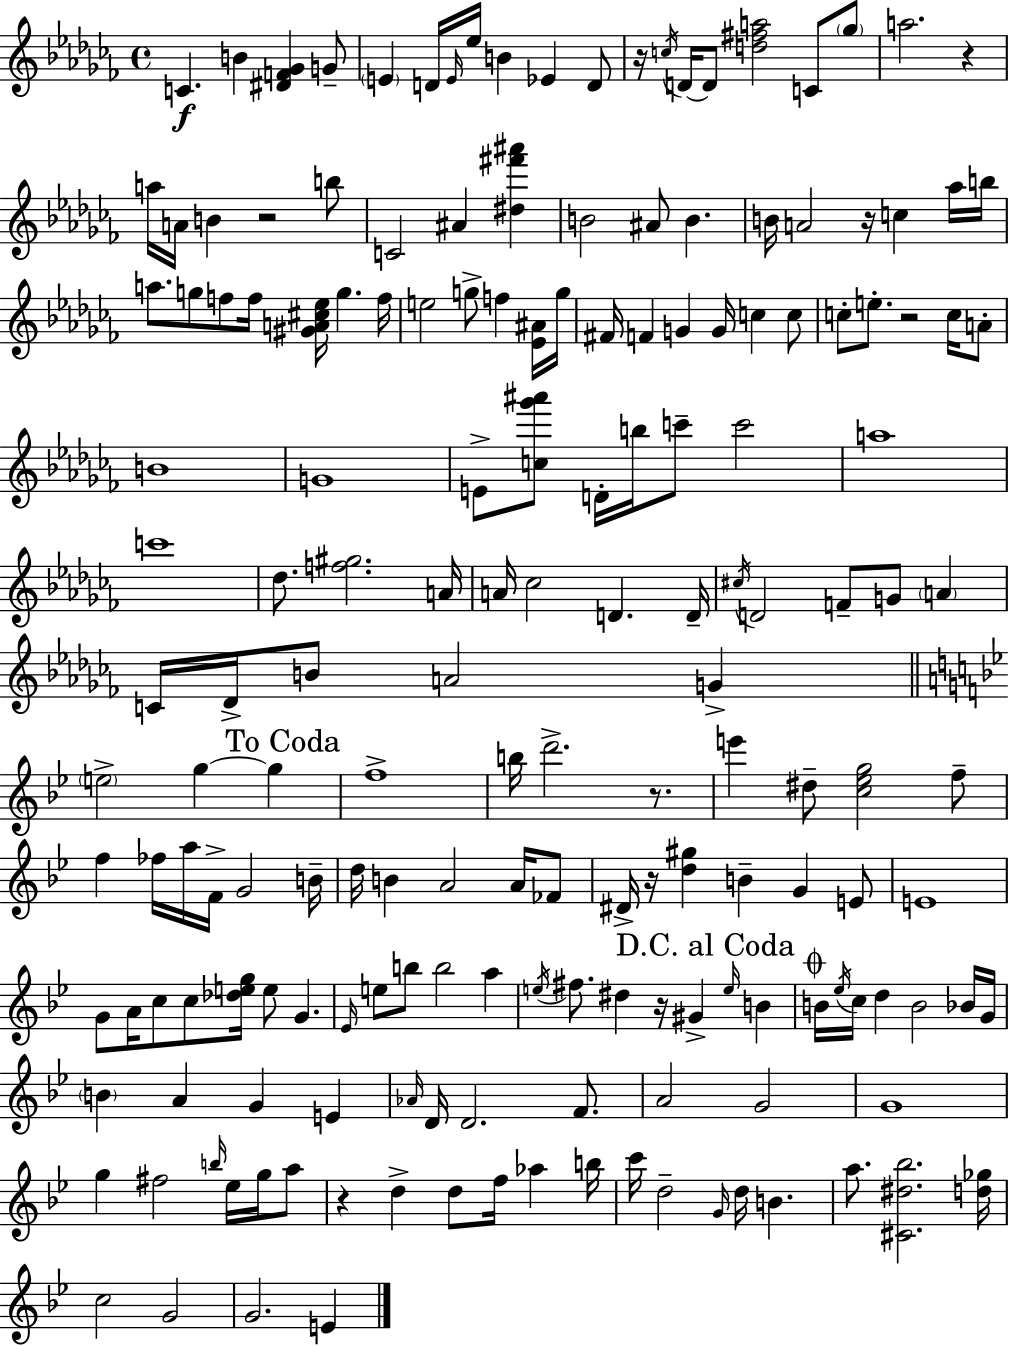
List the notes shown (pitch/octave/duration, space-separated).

C4/q. B4/q [D#4,F4,Gb4]/q G4/e E4/q D4/s {E4/s} Eb5/s B4/q Eb4/q D4/e R/s {C5/s} D4/s D4/e [D5,F#5,A5]/h C4/e Gb5/e A5/h. R/q A5/s A4/s B4/q R/h B5/e C4/h A#4/q [D#5,F#6,A#6]/q B4/h A#4/e B4/q. B4/s A4/h R/s C5/q Ab5/s B5/s A5/e. G5/e F5/e F5/s [G#4,A4,C#5,Eb5]/s G5/q. F5/s E5/h G5/e F5/q [Eb4,A#4]/s G5/s F#4/s F4/q G4/q G4/s C5/q C5/e C5/e E5/e. R/h C5/s A4/e B4/w G4/w E4/e [C5,Gb6,A#6]/e D4/s B5/s C6/e C6/h A5/w C6/w Db5/e. [F5,G#5]/h. A4/s A4/s Cb5/h D4/q. D4/s {C#5/s} D4/h F4/e G4/e A4/q C4/s Db4/s B4/e A4/h G4/q E5/h G5/q G5/q F5/w B5/s D6/h. R/e. E6/q D#5/e [C5,Eb5,G5]/h F5/e F5/q Fb5/s A5/s F4/s G4/h B4/s D5/s B4/q A4/h A4/s Fb4/e D#4/s R/s [D5,G#5]/q B4/q G4/q E4/e E4/w G4/e A4/s C5/e C5/e [Db5,E5,G5]/s E5/e G4/q. {Eb4/s} E5/e B5/e B5/h A5/q {E5/s} F#5/e. D#5/q R/s G#4/q {E5/s} B4/q B4/s {Eb5/s} C5/s D5/q B4/h Bb4/s G4/s B4/q A4/q G4/q E4/q {Ab4/s} D4/s D4/h. F4/e. A4/h G4/h G4/w G5/q F#5/h {B5/s} Eb5/s G5/s A5/e R/q D5/q D5/e F5/s Ab5/q B5/s C6/s D5/h {G4/s} D5/s B4/q. A5/e. [C#4,D#5,Bb5]/h. [D5,Gb5]/s C5/h G4/h G4/h. E4/q